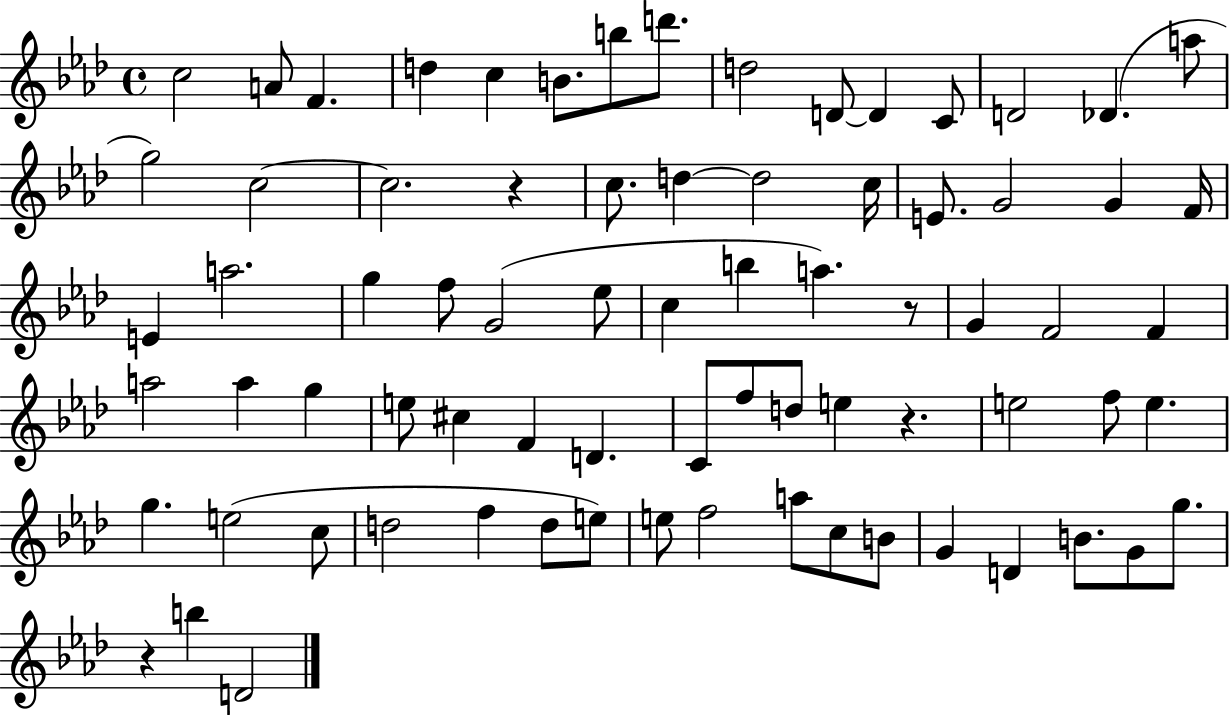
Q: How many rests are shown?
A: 4